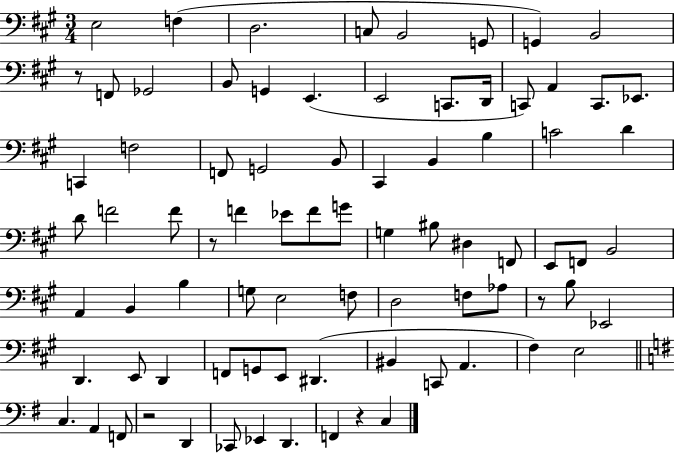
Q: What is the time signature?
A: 3/4